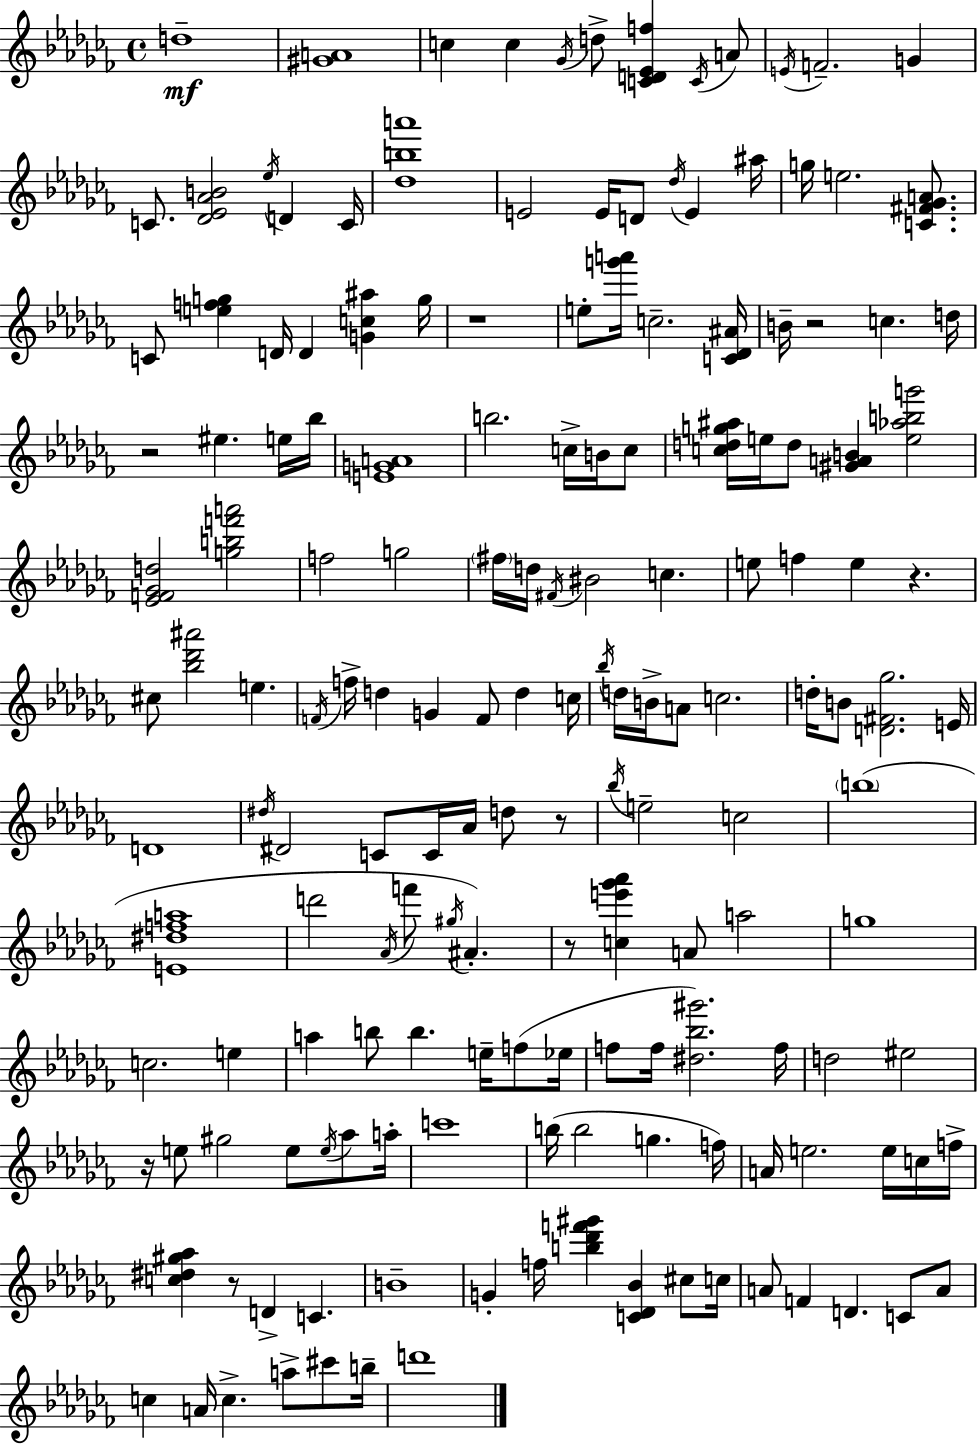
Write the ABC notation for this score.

X:1
T:
M:C
L:1/8
K:Abm
!mf!!tenuto!=d8 | [^G=A]8 | =c2 =c2 {/G/2} !accent!=d [=C=DE=f]2 {/=C/2} =A | {/=E/2} !tenuto!=F6 =G2 |
=C3/2 [DEA=B]4 {/e/2} =D2 =C/2 | [d=b=a']8 | =E4 =E/2 =D {/_d/2} =E2 ^a/2 | =g/2 =e6 [=C^F_G=A]3/2 |
=C [=e=f=g]2 =D/2 =D2 [=G=c^a]2 =g/2 | z8 | .=e [=g'=a']/2 !tenuto!=c6 [=CD^A]/2 | !tenuto!=B/2 z4 =c3 =d/2 |
z4 ^e3 =e/2 b/2 | [=E=G=A]8 | =b6 !accent!=c/2 =B/2 =c | [=c=d=g^a]/2 =e/2 =d [^G=A=B]2 [=e_a=b=g']4 |
[E=FG=d]4 [=g=b=f'=a']4 | =f4 =g4 | ^f/2 =d/2 {/^F/2} ^B4 =c3 | =e =f2 =e2 z3 |
^c [bd'^a']4 =e3 | {/=F/2} !accent!=f/2 =d2 =G2 =F =d2 =c/2 | {/b/2} =d/2 !accent!=B/2 =A =c6 | .=d/2 =B [=D^Fg]6 =E/2 |
=D8 | {/^d/2} ^D4 =C =C/2 A/2 =d z | {/b/2} !tenuto!=e4 =c4 | (=b8 |
[=E^d=f=a]8 | =d'4 {/A/2} =f' {/^g/2} .^A3) | z [=c=e'g'a']2 =A =a4 | =g8 |
=c6 =e2 | =a2 =b =b3 !tenuto!=e/2 (=f _e/2 | =f =f/2 [^db^g']6) =f/2 | =d4 ^e4 |
z/2 =e ^g4 =e {/=e/2} a .=a/2 | =c'8 | (=b/2 =b4 =g3 =f/2) | =A/2 =e6 =e/2 =c/2 !accent!=f/2 |
[=c^d^ga]2 z !accent!=D2 =C3 | !tenuto!=B8 | .=G2 =f/2 [=bd'=f'^g']2 [=CD_B]2 ^c =c/2 | =A =F2 =D3 =C =A |
=c2 =A/2 !accent!=c3 !accent!=a ^c' !tenuto!=b/2 | =d'8 |]